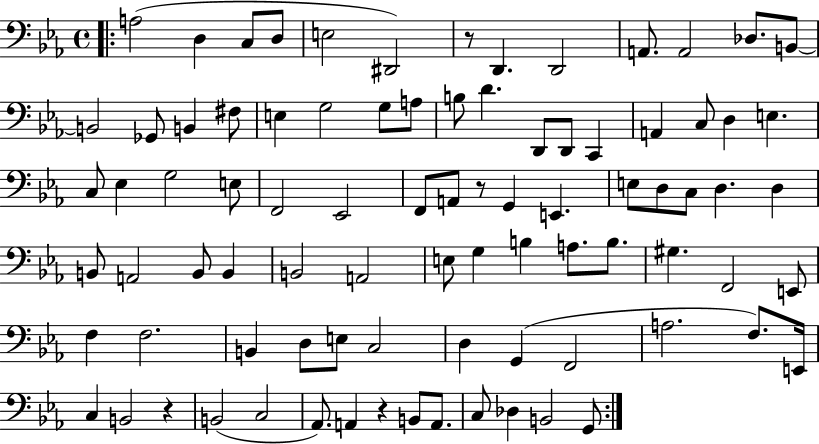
X:1
T:
M:C
L:1/8
K:Eb clef=bass
|: (=A,4 D,2 C, D, | =E,4 ^D,,4) | z D,,3 D,,4 | =A,,3/2 =A,,4 _D,3/2 =B,,- |
=B,,4 _G,, =B,,2 ^F, | =E,2 G,4 G, =A, | =B, D3 D,, D,, C,,2 | =A,,2 C, D,2 =E,3 |
C, E,2 G,4 =E, | F,,4 E,,4 | F,, =A,, z G,,2 =E,,3 | =E, D, C, D,3 D,2 |
=B,, =A,,4 =B,, =B,,2 | =B,,4 =A,,4 | =E, G,2 =B,2 =A,3/2 =B,3/2 | ^G,3 F,,4 =E,, |
F,2 F,6 | =B,,2 D, =E, C,4 | D,2 (G,,2 F,,4 | =A,6 F,3/2) =E,,/2 |
C,2 =B,,4 z2 | (=B,,4 C,4 | A,,3/2) =A,,2 z2 =B,, =A,,3/2 | C, _D,2 =B,,4 G,, :|